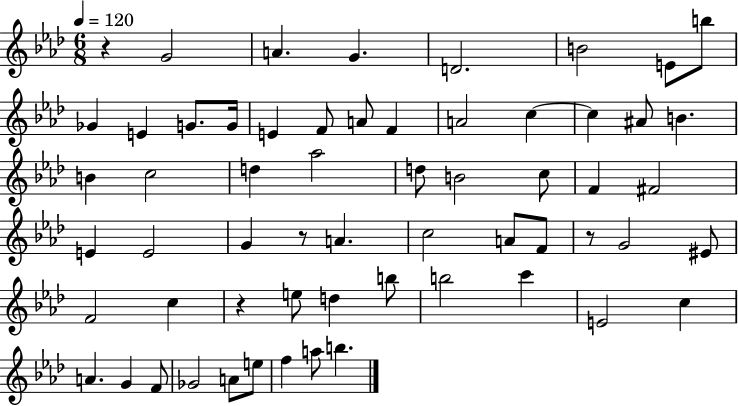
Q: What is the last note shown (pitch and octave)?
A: B5